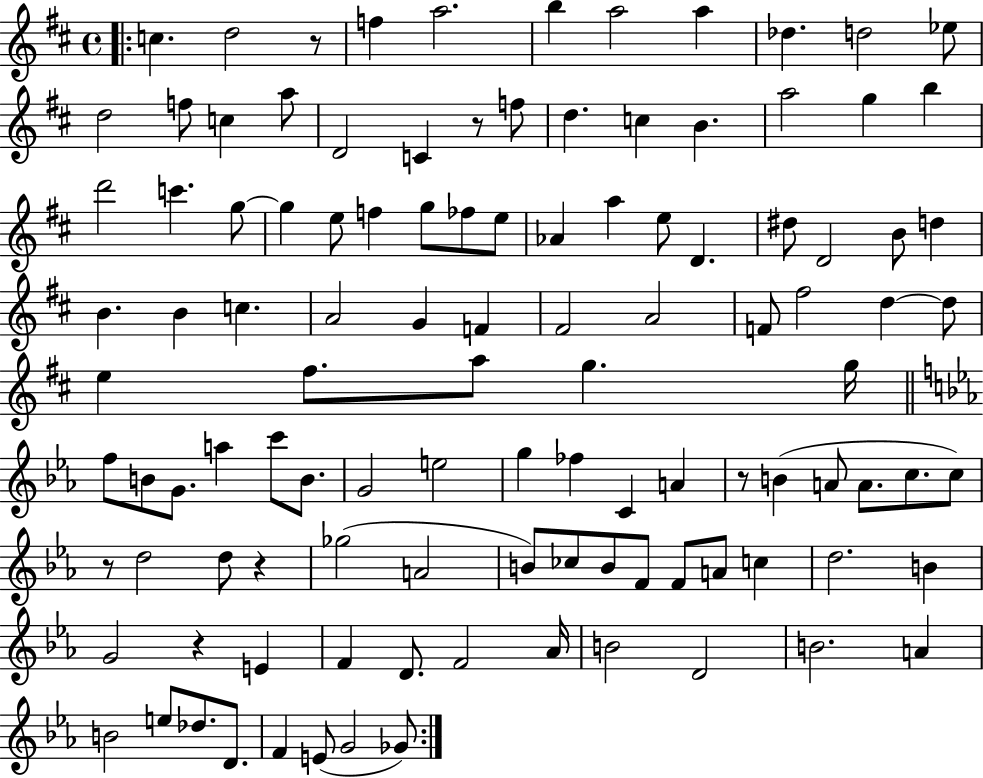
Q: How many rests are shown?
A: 6